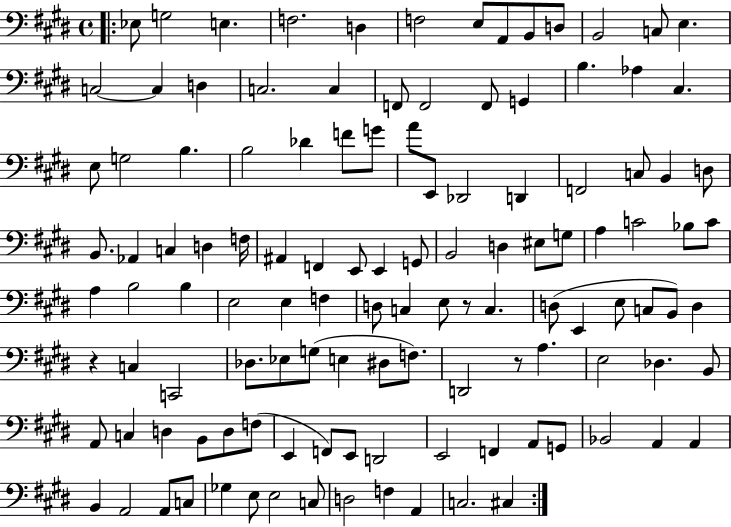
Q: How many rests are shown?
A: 3